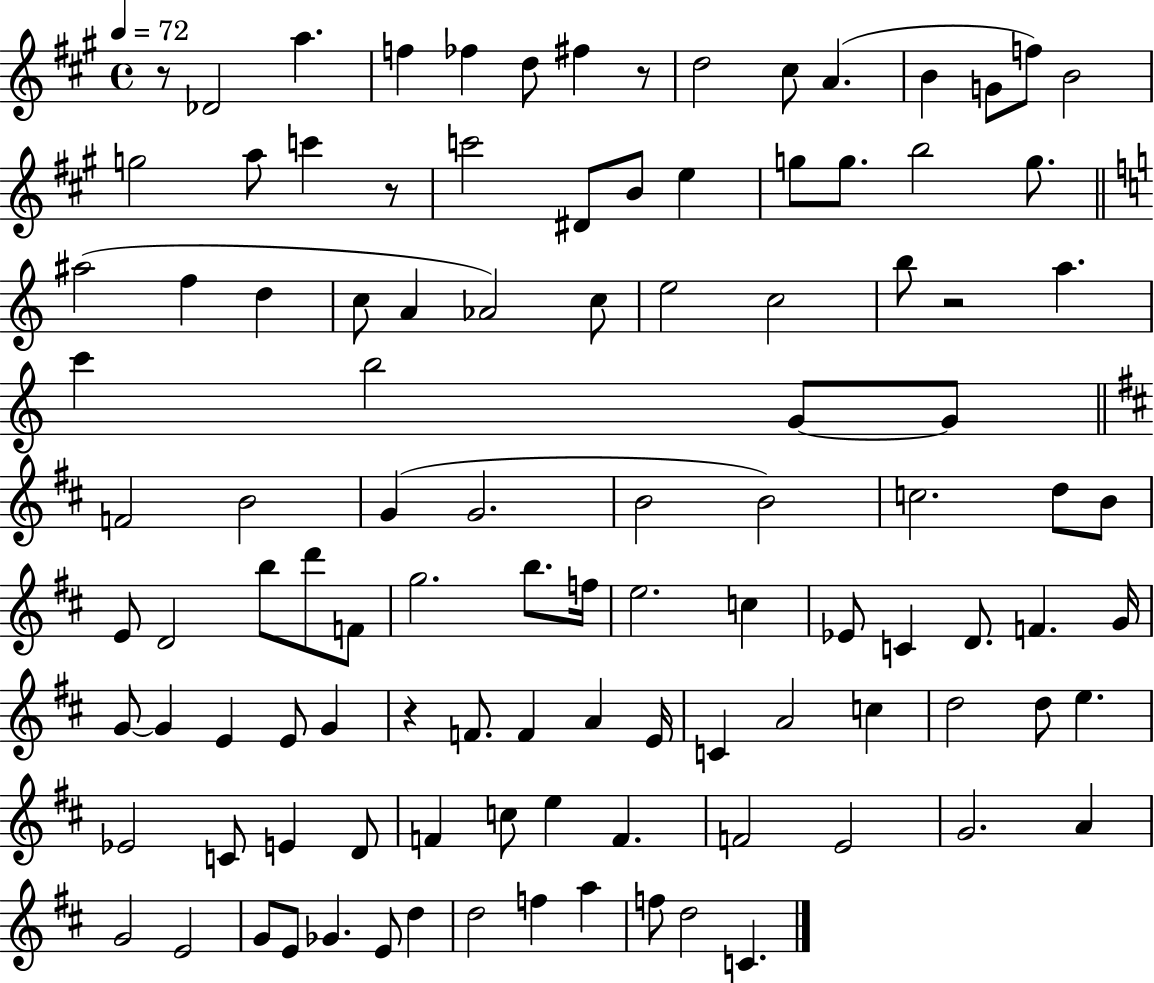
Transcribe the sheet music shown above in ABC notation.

X:1
T:
M:C
L:1/8
Q:1/4=72
K:A
z _D4 a3 | =f2 _f2 d ^f2 z | d4 c (A3 | B2 =G =f) B4 |
=g4 a =c'2 z | =c'4 ^D B e2 | =g =g3/2 b4 =g3/2 ||
K:Am
(^a4 f2 d2 | c A2 _A4) c | e4 c4 | b z4 a3 |
c'2 b4 G- G ||
K:D
=F4 B4 | (G2 G6 | B4 B4) | =c6 d B |
E D4 b d' =F | g6 b3/2 =f/2 | e6 =c2 | _E =C2 D3/2 =F3 G/2 |
G- G2 E2 E G2 | z2 =F3/2 =F2 A2 E/2 | =C2 A4 =c2 | d4 d e3 |
_E4 =C =E2 D | =F2 =c e2 =F3 | =F4 E4 | G6 A2 |
G4 E4 | G E _G3 E d2 | d4 =f2 a2 | =f d4 =C3 |]